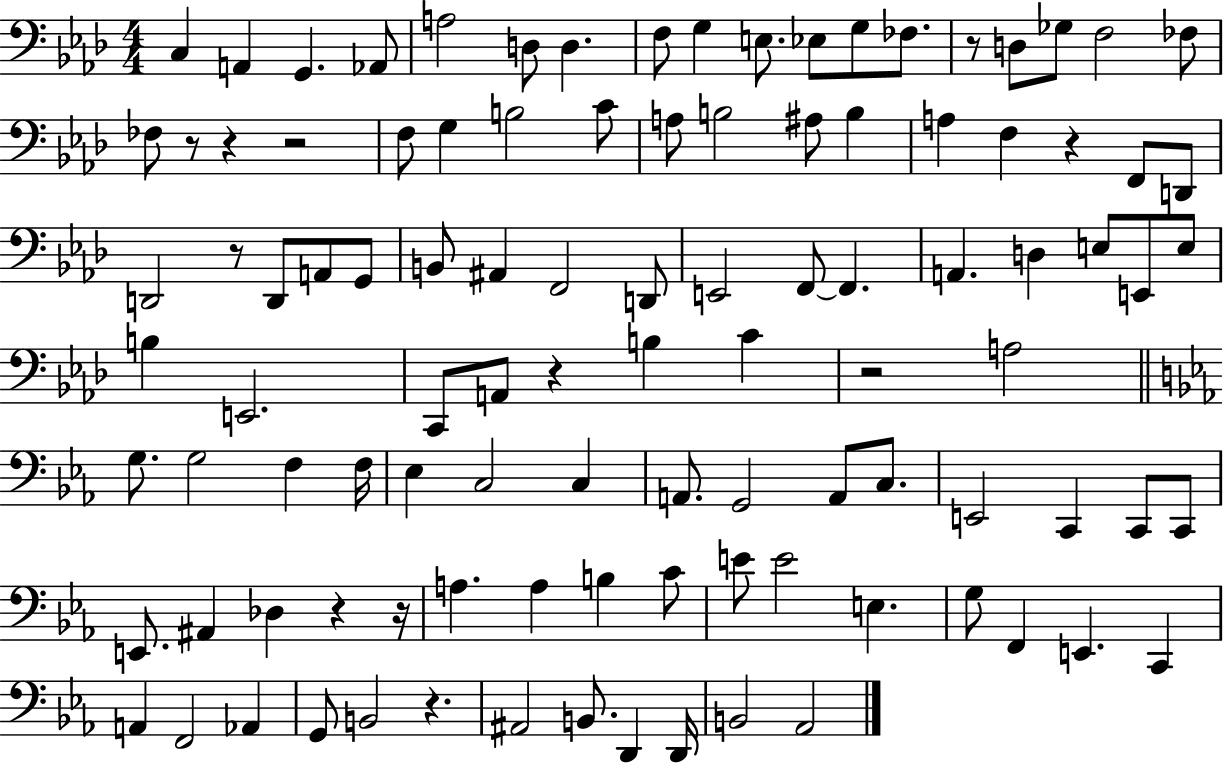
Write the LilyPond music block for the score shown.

{
  \clef bass
  \numericTimeSignature
  \time 4/4
  \key aes \major
  c4 a,4 g,4. aes,8 | a2 d8 d4. | f8 g4 e8. ees8 g8 fes8. | r8 d8 ges8 f2 fes8 | \break fes8 r8 r4 r2 | f8 g4 b2 c'8 | a8 b2 ais8 b4 | a4 f4 r4 f,8 d,8 | \break d,2 r8 d,8 a,8 g,8 | b,8 ais,4 f,2 d,8 | e,2 f,8~ f,4. | a,4. d4 e8 e,8 e8 | \break b4 e,2. | c,8 a,8 r4 b4 c'4 | r2 a2 | \bar "||" \break \key ees \major g8. g2 f4 f16 | ees4 c2 c4 | a,8. g,2 a,8 c8. | e,2 c,4 c,8 c,8 | \break e,8. ais,4 des4 r4 r16 | a4. a4 b4 c'8 | e'8 e'2 e4. | g8 f,4 e,4. c,4 | \break a,4 f,2 aes,4 | g,8 b,2 r4. | ais,2 b,8. d,4 d,16 | b,2 aes,2 | \break \bar "|."
}